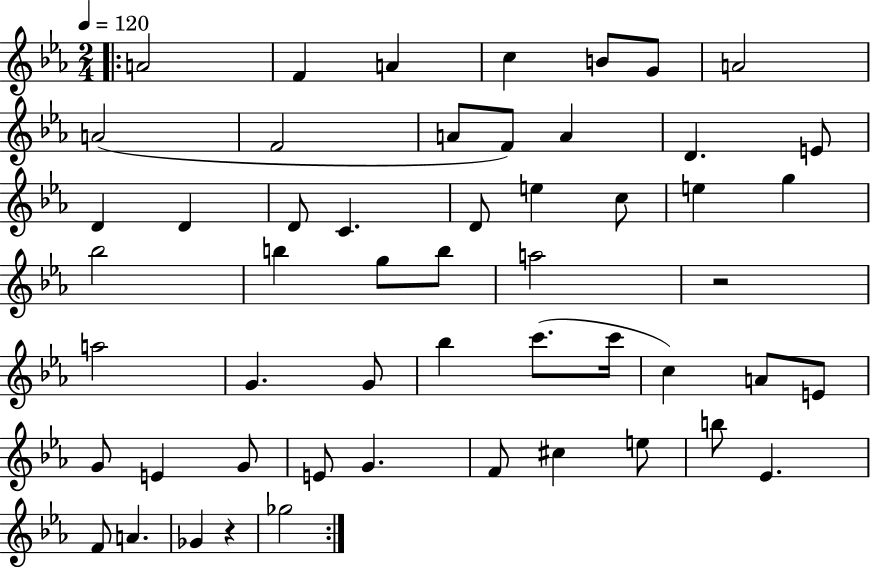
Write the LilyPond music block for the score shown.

{
  \clef treble
  \numericTimeSignature
  \time 2/4
  \key ees \major
  \tempo 4 = 120
  \repeat volta 2 { \bar ".|:" a'2 | f'4 a'4 | c''4 b'8 g'8 | a'2 | \break a'2( | f'2 | a'8 f'8) a'4 | d'4. e'8 | \break d'4 d'4 | d'8 c'4. | d'8 e''4 c''8 | e''4 g''4 | \break bes''2 | b''4 g''8 b''8 | a''2 | r2 | \break a''2 | g'4. g'8 | bes''4 c'''8.( c'''16 | c''4) a'8 e'8 | \break g'8 e'4 g'8 | e'8 g'4. | f'8 cis''4 e''8 | b''8 ees'4. | \break f'8 a'4. | ges'4 r4 | ges''2 | }
}